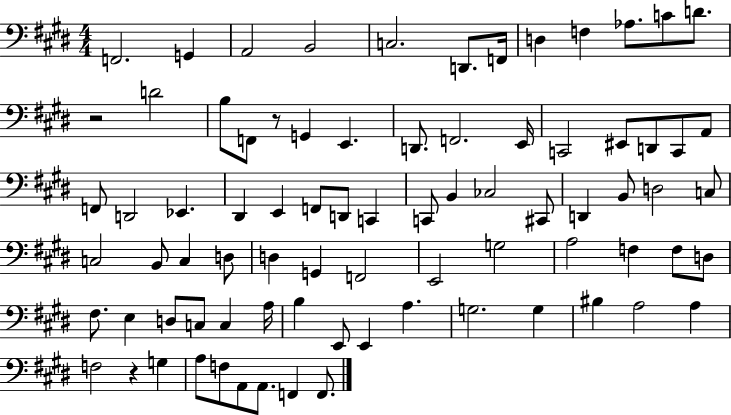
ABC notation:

X:1
T:
M:4/4
L:1/8
K:E clef=bass
=F,,6 =G,,2 | A,,4 B,,4 | =C,6 =D,,3/2 =F,,/2 | =D,2 =F,2 _A,3/2 =C =D3/2 |
z4 =D4 | B, =F,, z =G,,2 E,,3 | =D,,3/2 =F,,6 E,,/2 | =C,,4 ^E,, =D,, =C,, A,, |
=F,, =D,,4 _E,,3 | D,,2 E,,2 =F,, =D,, =C,,2 | =C,, B,,2 _C,4 ^C,, | =D,,2 B,, =D,4 =C, |
=C,4 B,, =C,2 =D, | =D,2 =G,,2 =F,,4 | E,,4 =G,4 | A,4 =F,2 =F, =D, |
F,3/2 E,2 =D, =C, =C,2 A,/2 | B,2 E,, E,,2 A,3 | =G,6 =G,2 | ^B,2 A,4 A,2 |
=F,4 z2 =G,2 | A, =F, A,, A,,3/2 =F,,2 =F,,3/2 |]